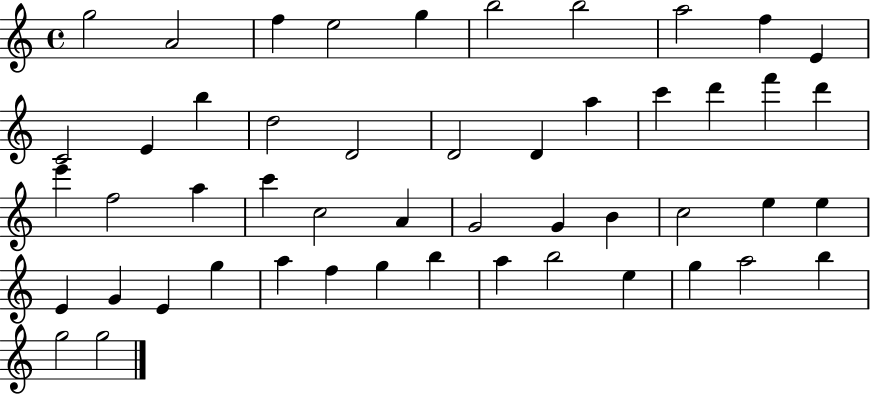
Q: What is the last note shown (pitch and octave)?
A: G5